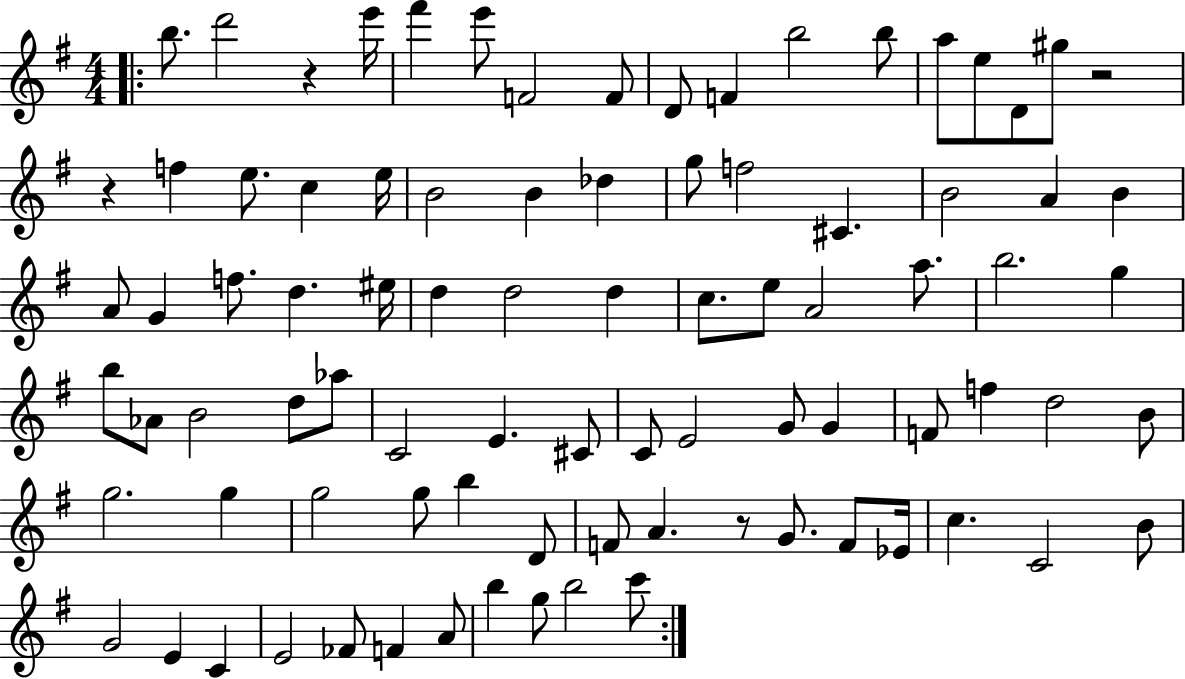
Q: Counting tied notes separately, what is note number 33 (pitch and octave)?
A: E#5